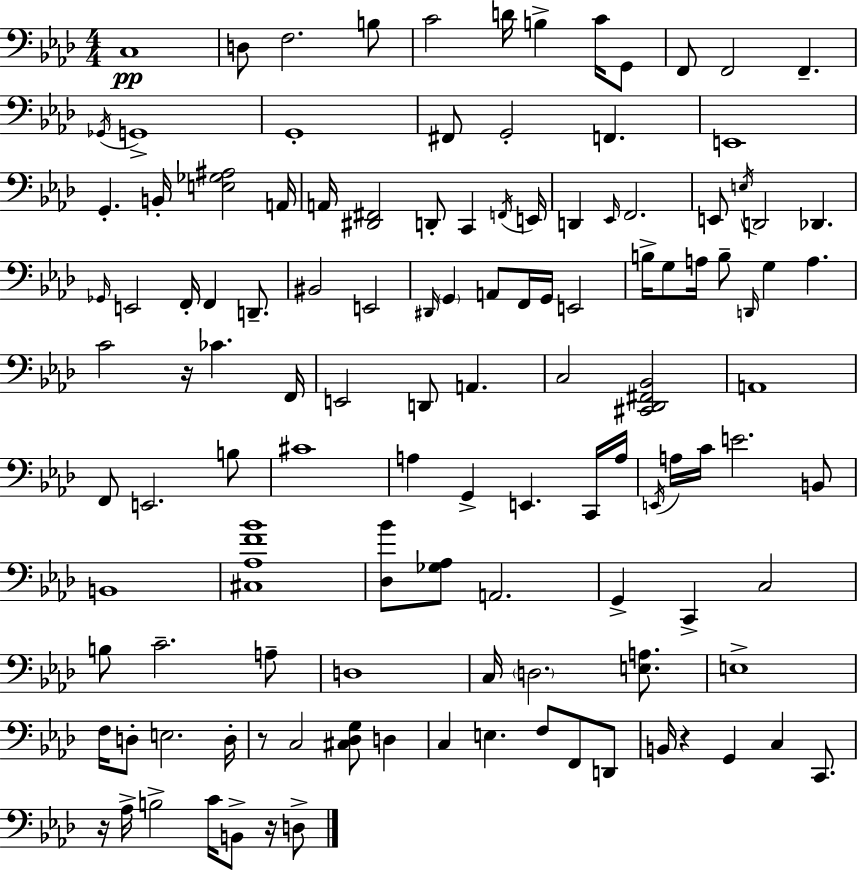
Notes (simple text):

C3/w D3/e F3/h. B3/e C4/h D4/s B3/q C4/s G2/e F2/e F2/h F2/q. {Gb2/s} G2/w G2/w F#2/e G2/h F2/q. E2/w G2/q. B2/s [E3,Gb3,A#3]/h A2/s A2/s [D#2,F#2]/h D2/e C2/q {F2/s} E2/s D2/q {Eb2/s} F2/h. E2/e {E3/s} D2/h Db2/q. {Gb2/s} E2/h F2/s F2/q D2/e. B#2/h E2/h {D#2/s} G2/q A2/e F2/s G2/s E2/h B3/s G3/e A3/s B3/e {D2/s} G3/q A3/q. C4/h R/s Cb4/q. F2/s E2/h D2/e A2/q. C3/h [C#2,Db2,F#2,Bb2]/h A2/w F2/e E2/h. B3/e C#4/w A3/q G2/q E2/q. C2/s A3/s {E2/s} A3/s C4/s E4/h. B2/e B2/w [C#3,Ab3,F4,Bb4]/w [Db3,Bb4]/e [Gb3,Ab3]/e A2/h. G2/q C2/q C3/h B3/e C4/h. A3/e D3/w C3/s D3/h. [E3,A3]/e. E3/w F3/s D3/e E3/h. D3/s R/e C3/h [C#3,Db3,G3]/e D3/q C3/q E3/q. F3/e F2/e D2/e B2/s R/q G2/q C3/q C2/e. R/s Ab3/s B3/h C4/s B2/e R/s D3/e